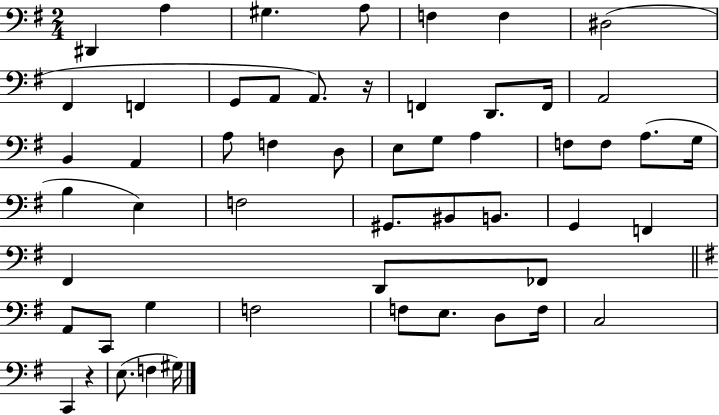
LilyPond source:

{
  \clef bass
  \numericTimeSignature
  \time 2/4
  \key g \major
  dis,4 a4 | gis4. a8 | f4 f4 | dis2( | \break fis,4 f,4 | g,8 a,8 a,8.) r16 | f,4 d,8. f,16 | a,2 | \break b,4 a,4 | a8 f4 d8 | e8 g8 a4 | f8 f8 a8.( g16 | \break b4 e4) | f2 | gis,8. bis,8 b,8. | g,4 f,4 | \break fis,4 d,8 fes,8 | \bar "||" \break \key g \major a,8 c,8 g4 | f2 | f8 e8. d8 f16 | c2 | \break c,4 r4 | e8.( f4 gis16) | \bar "|."
}